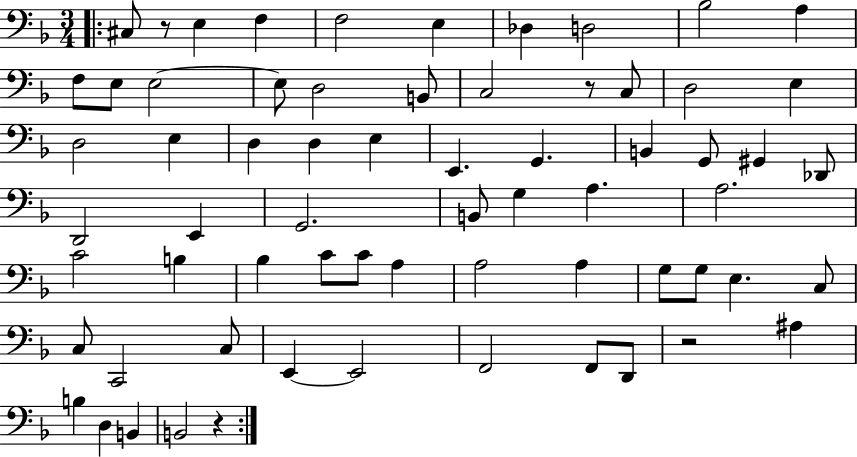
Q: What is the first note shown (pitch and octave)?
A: C#3